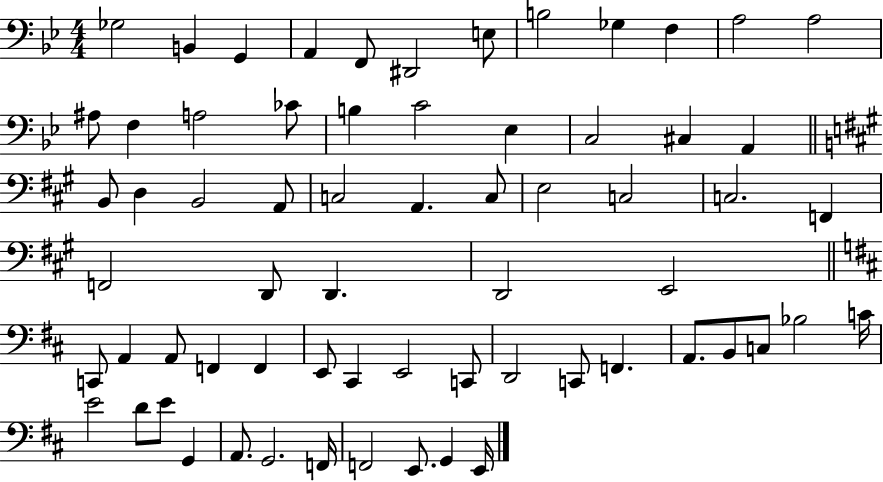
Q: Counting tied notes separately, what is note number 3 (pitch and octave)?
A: G2